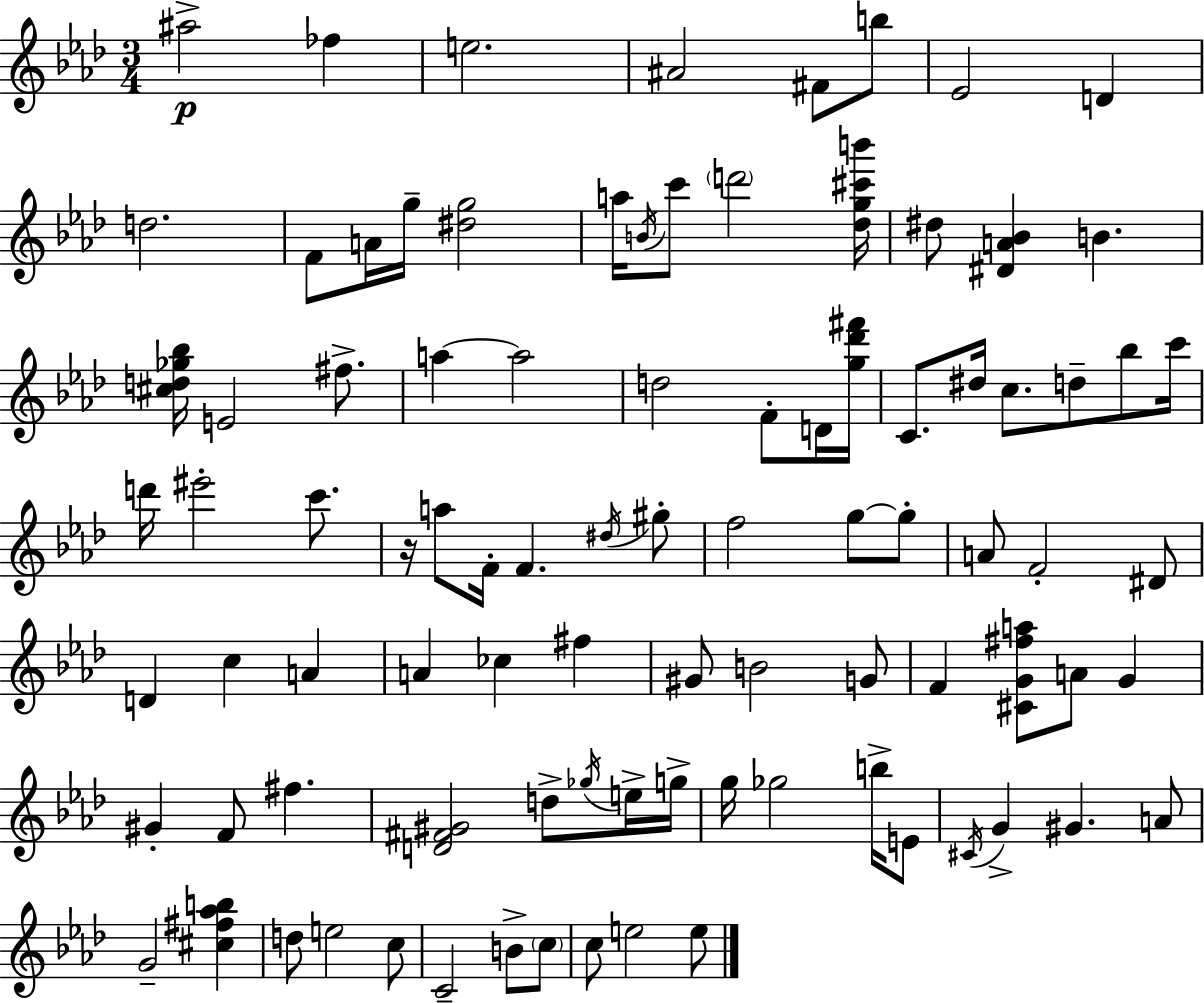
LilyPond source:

{
  \clef treble
  \numericTimeSignature
  \time 3/4
  \key aes \major
  ais''2->\p fes''4 | e''2. | ais'2 fis'8 b''8 | ees'2 d'4 | \break d''2. | f'8 a'16 g''16-- <dis'' g''>2 | a''16 \acciaccatura { b'16 } c'''8 \parenthesize d'''2 <des'' g'' cis''' b'''>16 | dis''8 <dis' a' bes'>4 b'4. | \break <cis'' d'' ges'' bes''>16 e'2 fis''8.-> | a''4~ a''2 | d''2 f'8-. d'16 <g'' des''' fis'''>16 | c'8. dis''16 c''8. d''8-- bes''8 c'''16 | \break d'''16 eis'''2-. c'''8. | r16 a''8 f'16-. f'4. \acciaccatura { dis''16 } gis''8-. | f''2 g''8~ g''8-. | a'8 f'2-. dis'8 | \break d'4 c''4 a'4 | a'4 ces''4 fis''4 | gis'8 b'2 g'8 | f'4 <cis' g' fis'' a''>8 a'8 g'4 | \break gis'4-. f'8 fis''4. | <d' fis' gis'>2 d''8-> \acciaccatura { ges''16 } e''16-> g''16-> | g''16 ges''2 b''16-> e'8 | \acciaccatura { cis'16 } g'4-> gis'4. a'8 | \break g'2-- <cis'' fis'' aes'' b''>4 | d''8 e''2 c''8 | c'2-- b'8-> \parenthesize c''8 | c''8 e''2 e''8 | \break \bar "|."
}